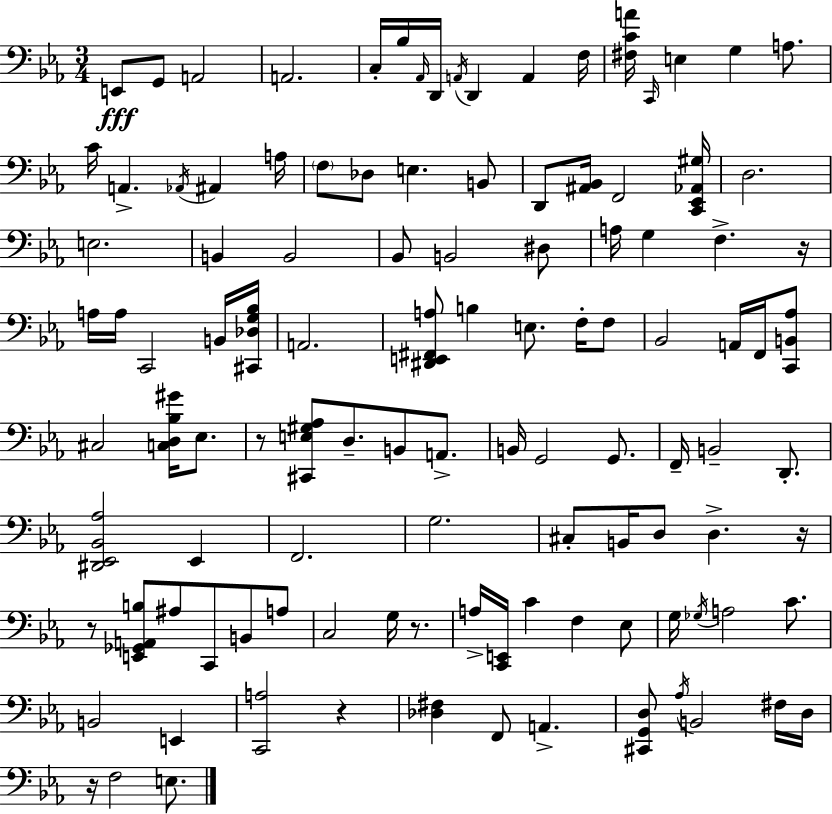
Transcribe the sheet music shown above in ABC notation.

X:1
T:
M:3/4
L:1/8
K:Eb clef=bass
!fff!=E,, G,, =A,,4 | =A,,6 | .C,/2 B,/2 {A,,/2} D,,/2 {/=A,,/2} D,,2 =A,,2 F,/2 | [^F,C=A]/2 {C,,/2} =E,2 G,2 =A,3/2 |
C/2 !accent!=A,,3 {/_A,,/2} ^A,,2 =A,/2 | F, _D, =E,3 =B,, | D,, [^A,,B,,]/2 F,,4 [C,,E,,_A,,^G,]/2 | D,6 |
=E,6 | =B,,2 =B,,4 | B,, =B,,4 ^D, | =A,/2 G,2 !accent!F,3 z/2 |
=A,/2 =A,/2 C,,4 =B,,/2 [^C,,_D,G,_B,]/2 | =A,,6 | [^D,,=E,,^F,,=A,] =B,2 =E,3/2 .=F,/2 =F, | B,,4 =A,,/2 F,,/2 [C,,=B,,_A,] |
^C,4 [=C,D,B,^G]/2 E,3/2 | z [^C,,=E,^G,A,] !tenuto!D,3/2 =B,, !accent!=A,,3/2 | =B,,/2 G,,4 G,,3/2 | !tenuto!F,,/2 !tenuto!=B,,4 .D,,3/2 |
[^D,,E,,B,,A,]4 E,,2 | F,,6 | G,6 | .^C, =B,,/2 D, !accent!D,3 z/2 |
z [=E,,_G,,=A,,=B,] ^A, C,, =B,, =A, | C,4 G,/2 z3/2 | !accent!=A,/2 [C,,=E,,]/2 C2 F,2 _E, | G,/2 {/_G,/2} =A,4 C3/2 |
=B,,4 =E,,2 | [C,,=A,]4 z2 | [_D,^F,]2 =F,, !accent!=A,,3 | [^C,,G,,D,] {/A,/2} =B,,4 ^F,/2 D,/2 |
z/2 F,4 =E,3/2 |]